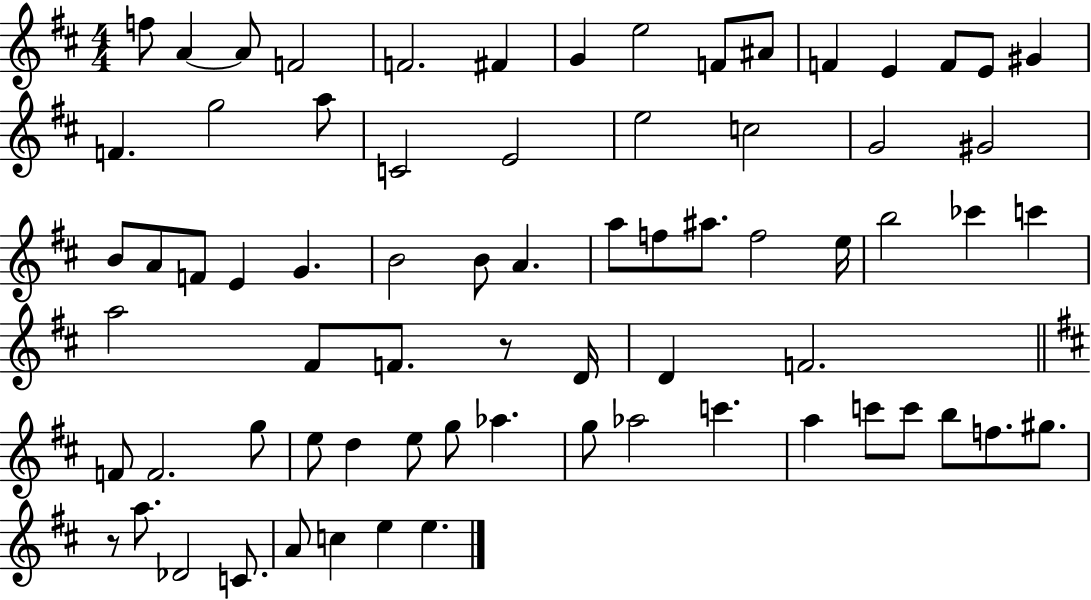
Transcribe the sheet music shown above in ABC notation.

X:1
T:
M:4/4
L:1/8
K:D
=f A2- A =F4 | =F6 ^F2 | G2 e4 =F ^A | =F2 E2 =F E ^G2 |
=F3 g4 a | =C4 E4 | e4 =c4 | G4 ^G4 |
B A =F E2 G3 | B4 B A3 | a =f ^a3/2 =f4 e/2 | b4 _c'2 =c'2 |
a4 F =F3/2 z D/2 | D2 =F6 ||
K:Bm
=F =F6 g | e d2 e g _a3 | g _a4 =c'3 | a2 =c' =c' b =f3/2 ^g3/2 |
z a3/2 _D4 =C3/2 | A =c2 e2 e3 |]